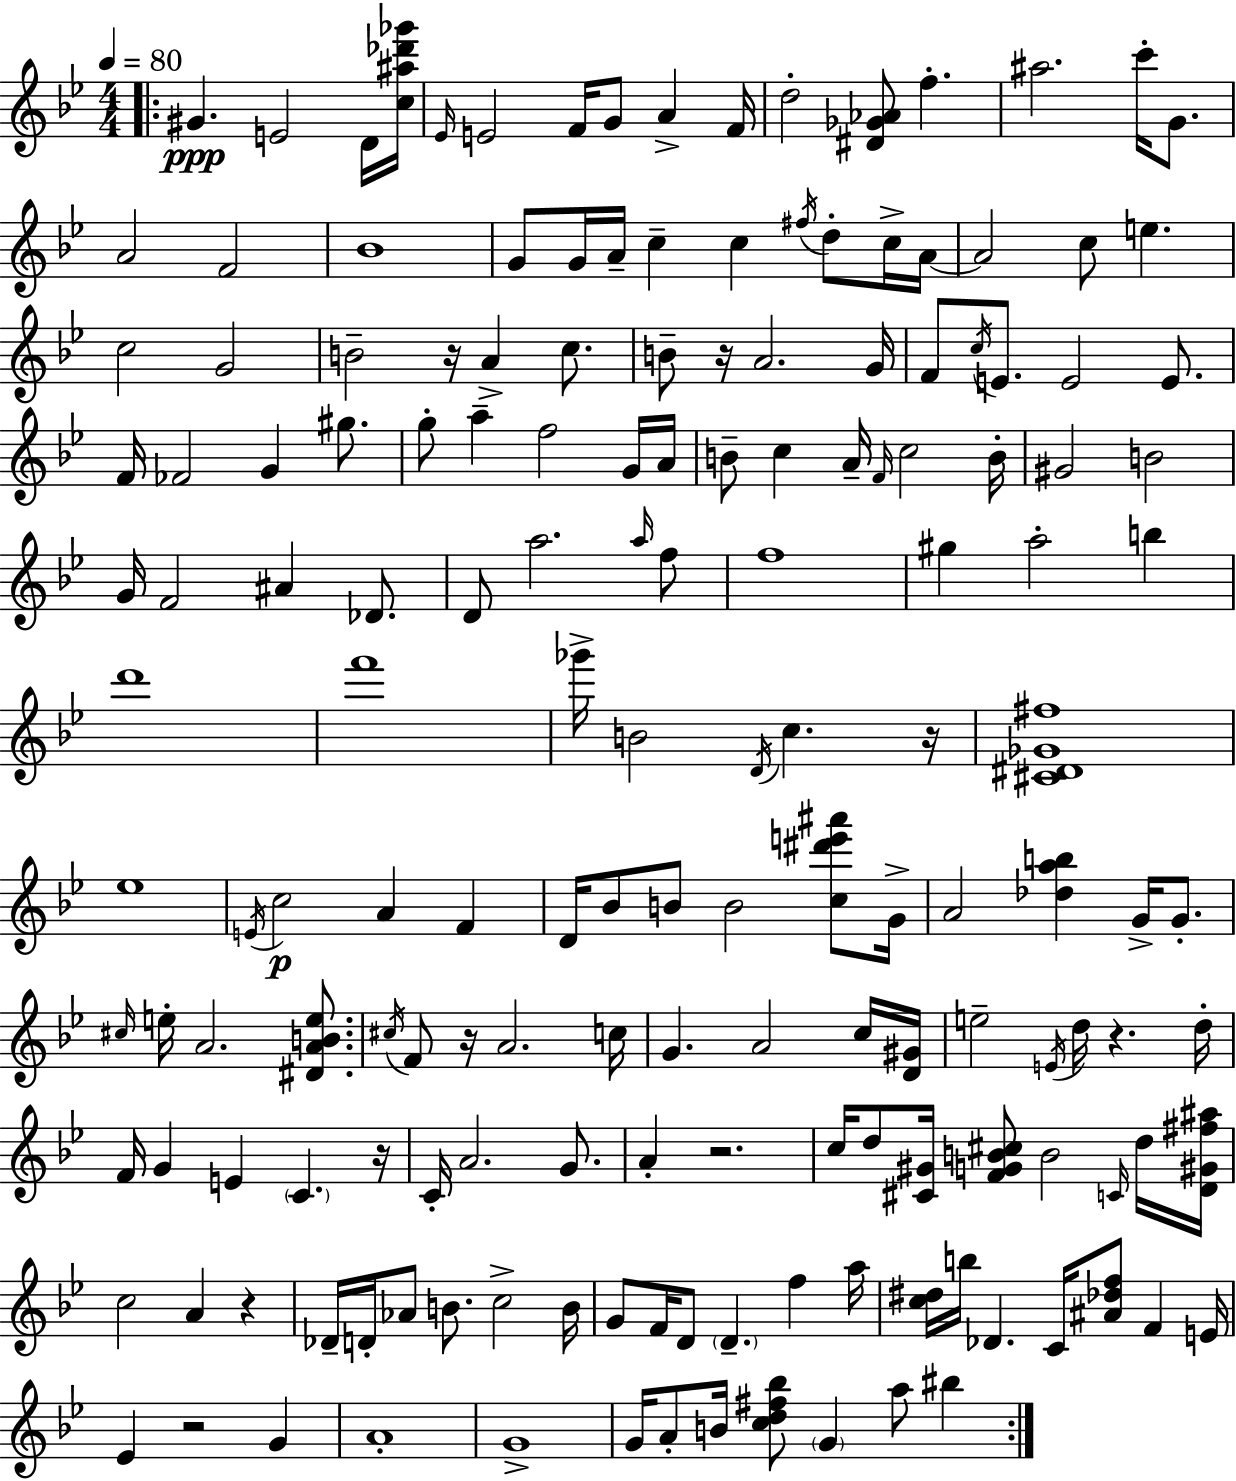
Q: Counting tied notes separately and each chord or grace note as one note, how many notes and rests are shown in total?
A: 168